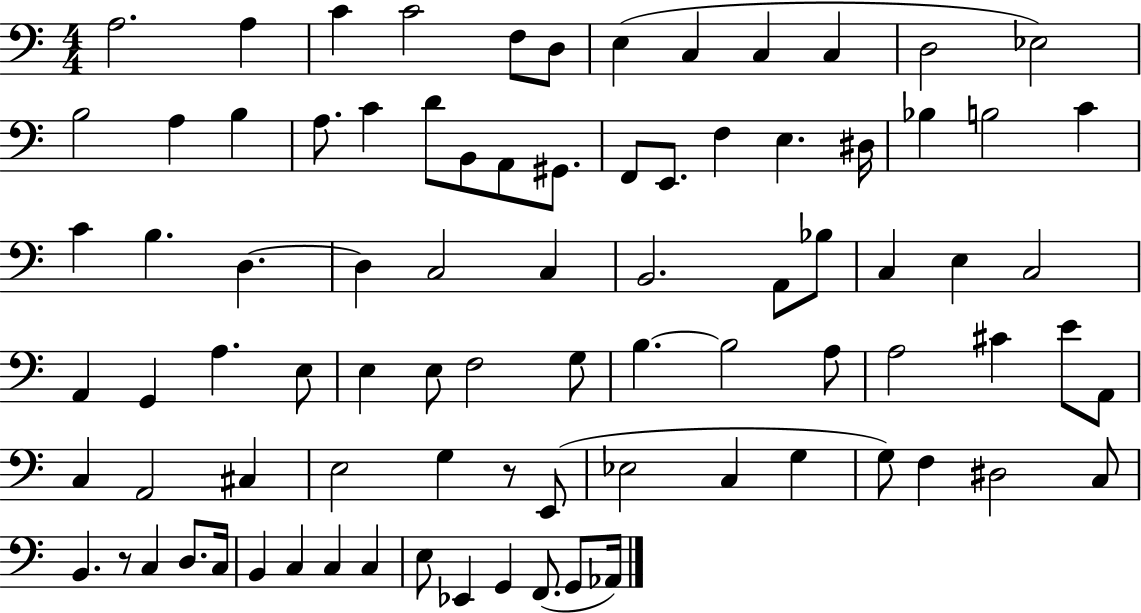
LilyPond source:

{
  \clef bass
  \numericTimeSignature
  \time 4/4
  \key c \major
  a2. a4 | c'4 c'2 f8 d8 | e4( c4 c4 c4 | d2 ees2) | \break b2 a4 b4 | a8. c'4 d'8 b,8 a,8 gis,8. | f,8 e,8. f4 e4. dis16 | bes4 b2 c'4 | \break c'4 b4. d4.~ | d4 c2 c4 | b,2. a,8 bes8 | c4 e4 c2 | \break a,4 g,4 a4. e8 | e4 e8 f2 g8 | b4.~ b2 a8 | a2 cis'4 e'8 a,8 | \break c4 a,2 cis4 | e2 g4 r8 e,8( | ees2 c4 g4 | g8) f4 dis2 c8 | \break b,4. r8 c4 d8. c16 | b,4 c4 c4 c4 | e8 ees,4 g,4 f,8.( g,8 aes,16) | \bar "|."
}